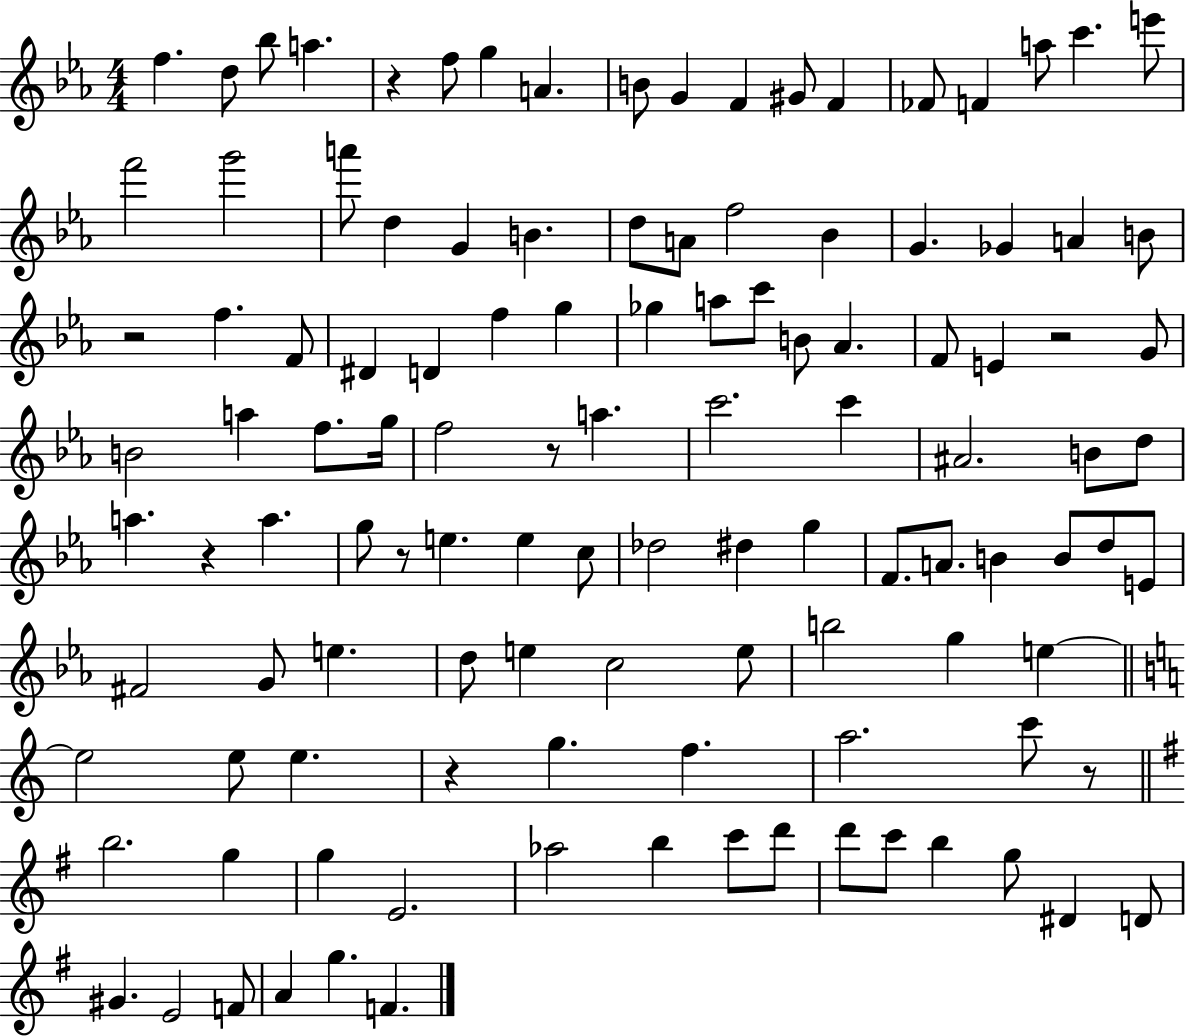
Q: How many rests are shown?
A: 8